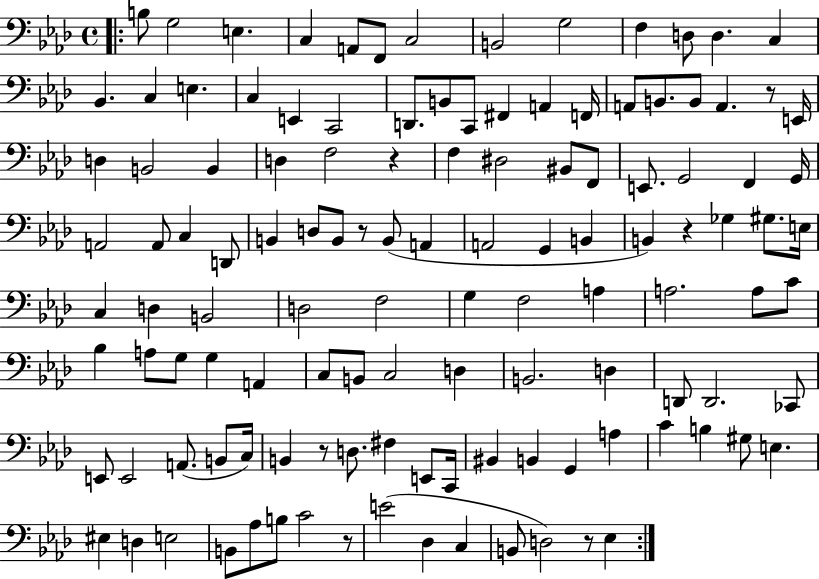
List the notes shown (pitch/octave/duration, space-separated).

B3/e G3/h E3/q. C3/q A2/e F2/e C3/h B2/h G3/h F3/q D3/e D3/q. C3/q Bb2/q. C3/q E3/q. C3/q E2/q C2/h D2/e. B2/e C2/e F#2/q A2/q F2/s A2/e B2/e. B2/e A2/q. R/e E2/s D3/q B2/h B2/q D3/q F3/h R/q F3/q D#3/h B#2/e F2/e E2/e. G2/h F2/q G2/s A2/h A2/e C3/q D2/e B2/q D3/e B2/e R/e B2/e A2/q A2/h G2/q B2/q B2/q R/q Gb3/q G#3/e. E3/s C3/q D3/q B2/h D3/h F3/h G3/q F3/h A3/q A3/h. A3/e C4/e Bb3/q A3/e G3/e G3/q A2/q C3/e B2/e C3/h D3/q B2/h. D3/q D2/e D2/h. Cb2/e E2/e E2/h A2/e. B2/e C3/s B2/q R/e D3/e. F#3/q E2/e C2/s B#2/q B2/q G2/q A3/q C4/q B3/q G#3/e E3/q. E#3/q D3/q E3/h B2/e Ab3/e B3/e C4/h R/e E4/h Db3/q C3/q B2/e D3/h R/e Eb3/q